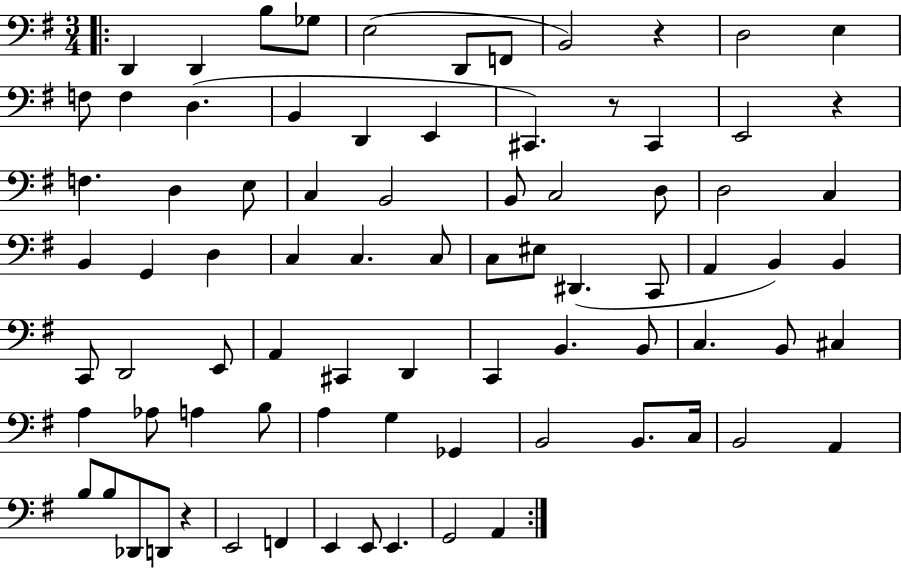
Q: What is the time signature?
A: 3/4